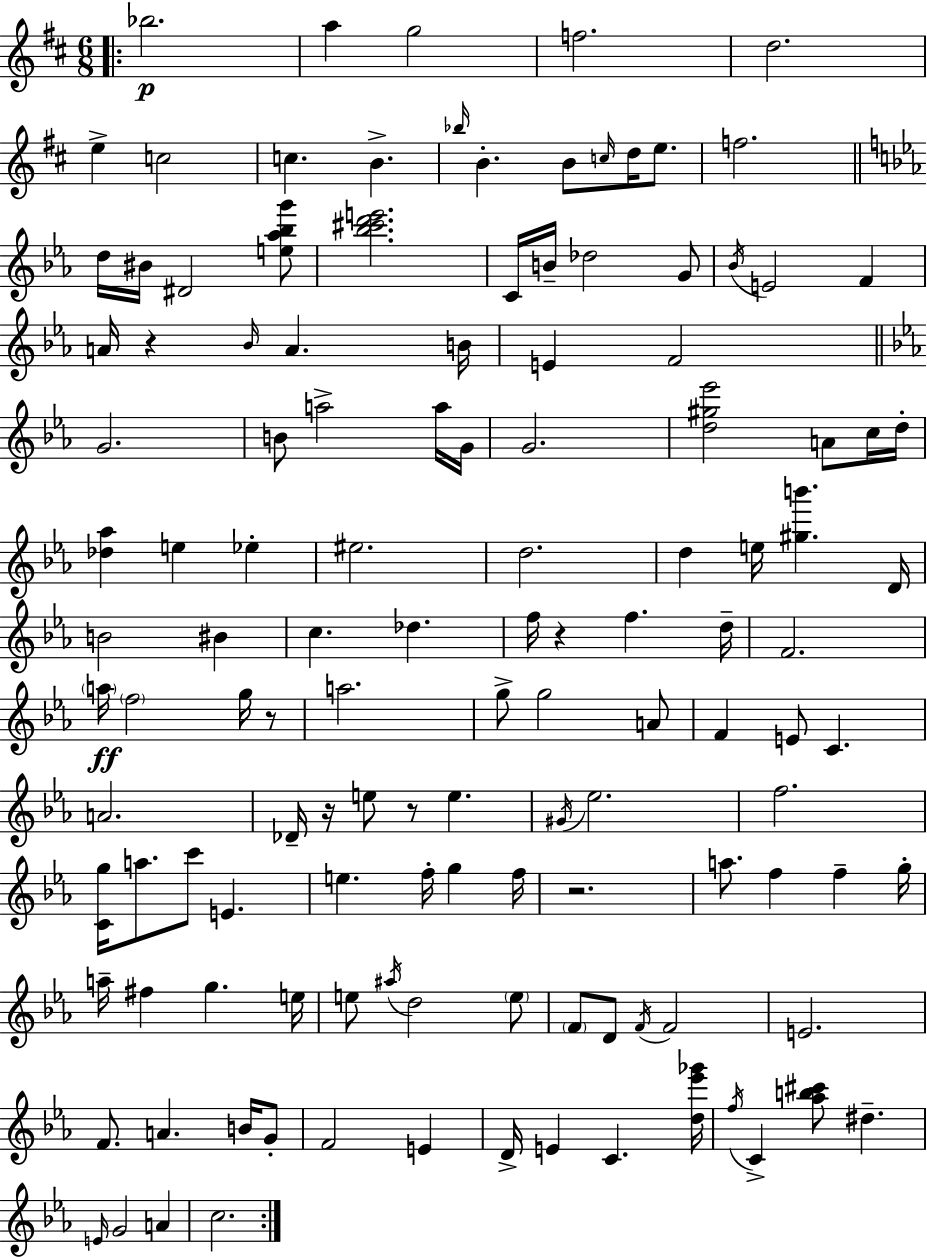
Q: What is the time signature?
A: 6/8